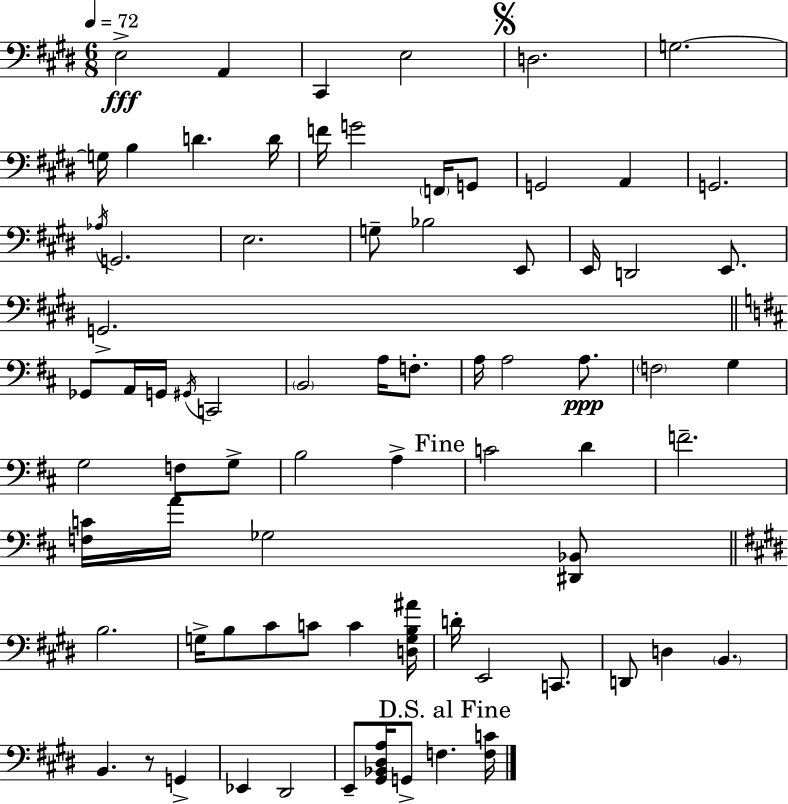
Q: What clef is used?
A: bass